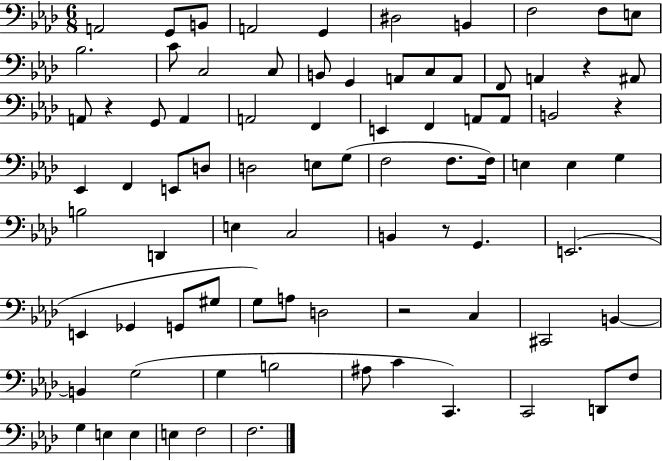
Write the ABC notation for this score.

X:1
T:
M:6/8
L:1/8
K:Ab clef=bass
=A,,4 G,, =B,, | =A,,4 G,,2 | ^D,4 =B,,2 | F,4 F, =E, |
B,6 | C C,4 C, | =B,, G,,2 =A,, C, =A,, | F,, =A,,2 z2 ^A,, |
=A,, z2 G,, =A,,2 | =A,,4 F,,2 | =E,,2 F,,2 =A,, =A,, | =B,,4 z2 |
E,,2 F,,2 =E,, =D, | =D,4 =E, (G, | F,4 F,3/2 F,/2) | =E,2 =E,2 G,2 |
=B,4 =D,,2 | =E,2 C,4 | =B,,2 z G,,3 | (=E,,6 |
=E,,2 _G,,2 =G,, ^G, | G,) =A, =D,4 | z4 C,2 | ^C,,4 =B,,2- |
=B,,2 (G,4 | G,2 =B,4 | ^A, C2 C,,3) | C,,4 =D,, F, |
G,2 =E,2 =E,2 | =E,2 F,4 | F,6 |]